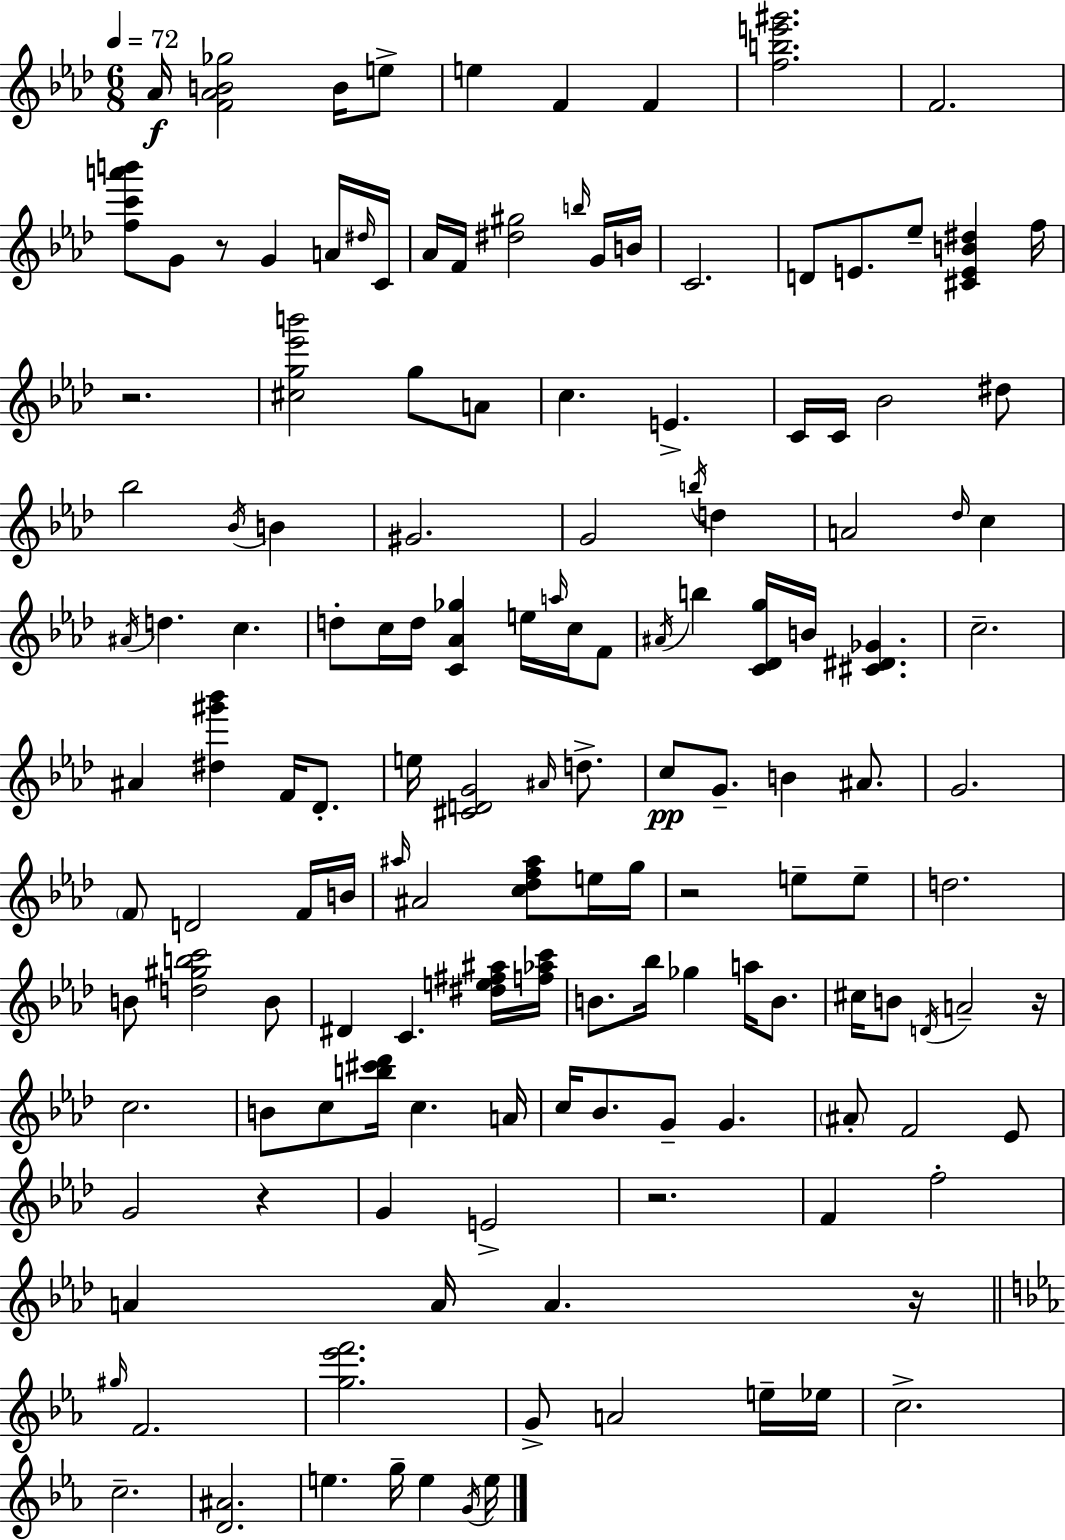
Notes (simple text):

Ab4/s [F4,Ab4,B4,Gb5]/h B4/s E5/e E5/q F4/q F4/q [F5,B5,E6,G#6]/h. F4/h. [F5,C6,A6,B6]/e G4/e R/e G4/q A4/s {D#5/s} C4/s Ab4/s F4/s [D#5,G#5]/h {B5/s} G4/s B4/s C4/h. D4/e E4/e. Eb5/e [C#4,E4,B4,D#5]/q F5/s R/h. [C#5,G5,Eb6,B6]/h G5/e A4/e C5/q. E4/q. C4/s C4/s Bb4/h D#5/e Bb5/h {Bb4/s} B4/q G#4/h. G4/h {B5/s} D5/q A4/h {Db5/s} C5/q {A#4/s} D5/q. C5/q. D5/e C5/s D5/s [C4,Ab4,Gb5]/q E5/s {A5/s} C5/s F4/e {A#4/s} B5/q [C4,Db4,G5]/s B4/s [C#4,D#4,Gb4]/q. C5/h. A#4/q [D#5,G#6,Bb6]/q F4/s Db4/e. E5/s [C#4,D4,G4]/h {A#4/s} D5/e. C5/e G4/e. B4/q A#4/e. G4/h. F4/e D4/h F4/s B4/s {A#5/s} A#4/h [C5,Db5,F5,A#5]/e E5/s G5/s R/h E5/e E5/e D5/h. B4/e [D5,G#5,B5,C6]/h B4/e D#4/q C4/q. [D#5,E5,F#5,A#5]/s [F5,Ab5,C6]/s B4/e. Bb5/s Gb5/q A5/s B4/e. C#5/s B4/e {D4/s} A4/h R/s C5/h. B4/e C5/e [B5,C#6,Db6]/s C5/q. A4/s C5/s Bb4/e. G4/e G4/q. A#4/e F4/h Eb4/e G4/h R/q G4/q E4/h R/h. F4/q F5/h A4/q A4/s A4/q. R/s {G#5/s} F4/h. [G5,Eb6,F6]/h. G4/e A4/h E5/s Eb5/s C5/h. C5/h. [D4,A#4]/h. E5/q. G5/s E5/q {G4/s} E5/s